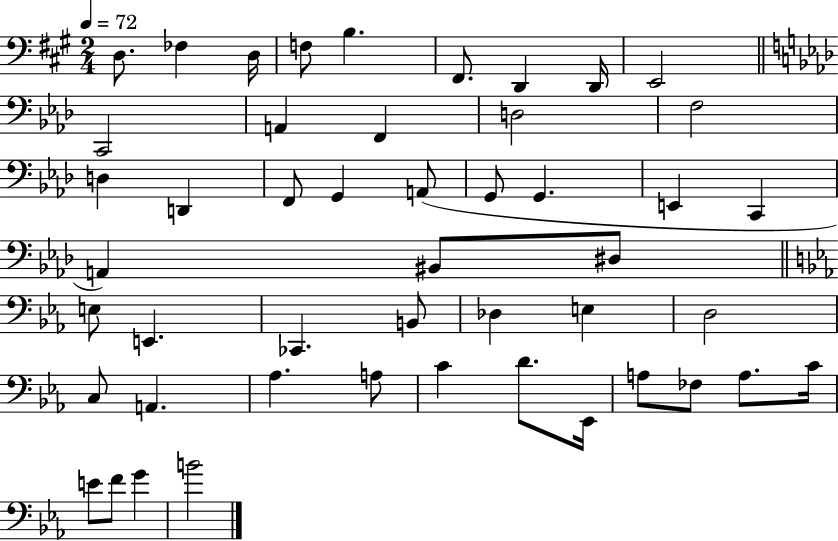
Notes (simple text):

D3/e. Fb3/q D3/s F3/e B3/q. F#2/e. D2/q D2/s E2/h C2/h A2/q F2/q D3/h F3/h D3/q D2/q F2/e G2/q A2/e G2/e G2/q. E2/q C2/q A2/q B#2/e D#3/e E3/e E2/q. Cb2/q. B2/e Db3/q E3/q D3/h C3/e A2/q. Ab3/q. A3/e C4/q D4/e. Eb2/s A3/e Fb3/e A3/e. C4/s E4/e F4/e G4/q B4/h